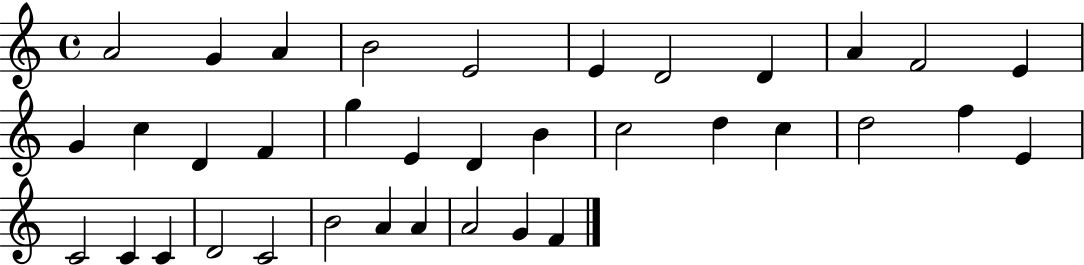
A4/h G4/q A4/q B4/h E4/h E4/q D4/h D4/q A4/q F4/h E4/q G4/q C5/q D4/q F4/q G5/q E4/q D4/q B4/q C5/h D5/q C5/q D5/h F5/q E4/q C4/h C4/q C4/q D4/h C4/h B4/h A4/q A4/q A4/h G4/q F4/q